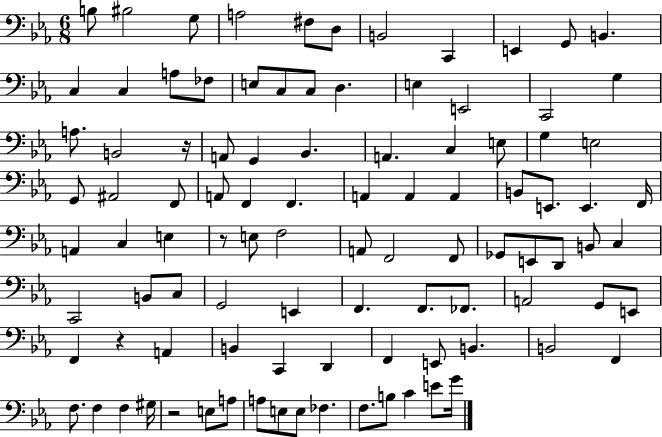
{
  \clef bass
  \numericTimeSignature
  \time 6/8
  \key ees \major
  b8 bis2 g8 | a2 fis8 d8 | b,2 c,4 | e,4 g,8 b,4. | \break c4 c4 a8 fes8 | e8 c8 c8 d4. | e4 e,2 | c,2 g4 | \break a8. b,2 r16 | a,8 g,4 bes,4. | a,4. c4 e8 | g4 e2 | \break g,8 ais,2 f,8 | a,8 f,4 f,4. | a,4 a,4 a,4 | b,8 e,8. e,4. f,16 | \break a,4 c4 e4 | r8 e8 f2 | a,8 f,2 f,8 | ges,8 e,8 d,8 b,8 c4 | \break c,2 b,8 c8 | g,2 e,4 | f,4. f,8. fes,8. | a,2 g,8 e,8 | \break f,4 r4 a,4 | b,4 c,4 d,4 | f,4 e,8 b,4. | b,2 f,4 | \break f8. f4 f4 gis16 | r2 e8 a8 | a8 e8 e8 fes4. | f8. b8 c'4 e'8 g'16 | \break \bar "|."
}